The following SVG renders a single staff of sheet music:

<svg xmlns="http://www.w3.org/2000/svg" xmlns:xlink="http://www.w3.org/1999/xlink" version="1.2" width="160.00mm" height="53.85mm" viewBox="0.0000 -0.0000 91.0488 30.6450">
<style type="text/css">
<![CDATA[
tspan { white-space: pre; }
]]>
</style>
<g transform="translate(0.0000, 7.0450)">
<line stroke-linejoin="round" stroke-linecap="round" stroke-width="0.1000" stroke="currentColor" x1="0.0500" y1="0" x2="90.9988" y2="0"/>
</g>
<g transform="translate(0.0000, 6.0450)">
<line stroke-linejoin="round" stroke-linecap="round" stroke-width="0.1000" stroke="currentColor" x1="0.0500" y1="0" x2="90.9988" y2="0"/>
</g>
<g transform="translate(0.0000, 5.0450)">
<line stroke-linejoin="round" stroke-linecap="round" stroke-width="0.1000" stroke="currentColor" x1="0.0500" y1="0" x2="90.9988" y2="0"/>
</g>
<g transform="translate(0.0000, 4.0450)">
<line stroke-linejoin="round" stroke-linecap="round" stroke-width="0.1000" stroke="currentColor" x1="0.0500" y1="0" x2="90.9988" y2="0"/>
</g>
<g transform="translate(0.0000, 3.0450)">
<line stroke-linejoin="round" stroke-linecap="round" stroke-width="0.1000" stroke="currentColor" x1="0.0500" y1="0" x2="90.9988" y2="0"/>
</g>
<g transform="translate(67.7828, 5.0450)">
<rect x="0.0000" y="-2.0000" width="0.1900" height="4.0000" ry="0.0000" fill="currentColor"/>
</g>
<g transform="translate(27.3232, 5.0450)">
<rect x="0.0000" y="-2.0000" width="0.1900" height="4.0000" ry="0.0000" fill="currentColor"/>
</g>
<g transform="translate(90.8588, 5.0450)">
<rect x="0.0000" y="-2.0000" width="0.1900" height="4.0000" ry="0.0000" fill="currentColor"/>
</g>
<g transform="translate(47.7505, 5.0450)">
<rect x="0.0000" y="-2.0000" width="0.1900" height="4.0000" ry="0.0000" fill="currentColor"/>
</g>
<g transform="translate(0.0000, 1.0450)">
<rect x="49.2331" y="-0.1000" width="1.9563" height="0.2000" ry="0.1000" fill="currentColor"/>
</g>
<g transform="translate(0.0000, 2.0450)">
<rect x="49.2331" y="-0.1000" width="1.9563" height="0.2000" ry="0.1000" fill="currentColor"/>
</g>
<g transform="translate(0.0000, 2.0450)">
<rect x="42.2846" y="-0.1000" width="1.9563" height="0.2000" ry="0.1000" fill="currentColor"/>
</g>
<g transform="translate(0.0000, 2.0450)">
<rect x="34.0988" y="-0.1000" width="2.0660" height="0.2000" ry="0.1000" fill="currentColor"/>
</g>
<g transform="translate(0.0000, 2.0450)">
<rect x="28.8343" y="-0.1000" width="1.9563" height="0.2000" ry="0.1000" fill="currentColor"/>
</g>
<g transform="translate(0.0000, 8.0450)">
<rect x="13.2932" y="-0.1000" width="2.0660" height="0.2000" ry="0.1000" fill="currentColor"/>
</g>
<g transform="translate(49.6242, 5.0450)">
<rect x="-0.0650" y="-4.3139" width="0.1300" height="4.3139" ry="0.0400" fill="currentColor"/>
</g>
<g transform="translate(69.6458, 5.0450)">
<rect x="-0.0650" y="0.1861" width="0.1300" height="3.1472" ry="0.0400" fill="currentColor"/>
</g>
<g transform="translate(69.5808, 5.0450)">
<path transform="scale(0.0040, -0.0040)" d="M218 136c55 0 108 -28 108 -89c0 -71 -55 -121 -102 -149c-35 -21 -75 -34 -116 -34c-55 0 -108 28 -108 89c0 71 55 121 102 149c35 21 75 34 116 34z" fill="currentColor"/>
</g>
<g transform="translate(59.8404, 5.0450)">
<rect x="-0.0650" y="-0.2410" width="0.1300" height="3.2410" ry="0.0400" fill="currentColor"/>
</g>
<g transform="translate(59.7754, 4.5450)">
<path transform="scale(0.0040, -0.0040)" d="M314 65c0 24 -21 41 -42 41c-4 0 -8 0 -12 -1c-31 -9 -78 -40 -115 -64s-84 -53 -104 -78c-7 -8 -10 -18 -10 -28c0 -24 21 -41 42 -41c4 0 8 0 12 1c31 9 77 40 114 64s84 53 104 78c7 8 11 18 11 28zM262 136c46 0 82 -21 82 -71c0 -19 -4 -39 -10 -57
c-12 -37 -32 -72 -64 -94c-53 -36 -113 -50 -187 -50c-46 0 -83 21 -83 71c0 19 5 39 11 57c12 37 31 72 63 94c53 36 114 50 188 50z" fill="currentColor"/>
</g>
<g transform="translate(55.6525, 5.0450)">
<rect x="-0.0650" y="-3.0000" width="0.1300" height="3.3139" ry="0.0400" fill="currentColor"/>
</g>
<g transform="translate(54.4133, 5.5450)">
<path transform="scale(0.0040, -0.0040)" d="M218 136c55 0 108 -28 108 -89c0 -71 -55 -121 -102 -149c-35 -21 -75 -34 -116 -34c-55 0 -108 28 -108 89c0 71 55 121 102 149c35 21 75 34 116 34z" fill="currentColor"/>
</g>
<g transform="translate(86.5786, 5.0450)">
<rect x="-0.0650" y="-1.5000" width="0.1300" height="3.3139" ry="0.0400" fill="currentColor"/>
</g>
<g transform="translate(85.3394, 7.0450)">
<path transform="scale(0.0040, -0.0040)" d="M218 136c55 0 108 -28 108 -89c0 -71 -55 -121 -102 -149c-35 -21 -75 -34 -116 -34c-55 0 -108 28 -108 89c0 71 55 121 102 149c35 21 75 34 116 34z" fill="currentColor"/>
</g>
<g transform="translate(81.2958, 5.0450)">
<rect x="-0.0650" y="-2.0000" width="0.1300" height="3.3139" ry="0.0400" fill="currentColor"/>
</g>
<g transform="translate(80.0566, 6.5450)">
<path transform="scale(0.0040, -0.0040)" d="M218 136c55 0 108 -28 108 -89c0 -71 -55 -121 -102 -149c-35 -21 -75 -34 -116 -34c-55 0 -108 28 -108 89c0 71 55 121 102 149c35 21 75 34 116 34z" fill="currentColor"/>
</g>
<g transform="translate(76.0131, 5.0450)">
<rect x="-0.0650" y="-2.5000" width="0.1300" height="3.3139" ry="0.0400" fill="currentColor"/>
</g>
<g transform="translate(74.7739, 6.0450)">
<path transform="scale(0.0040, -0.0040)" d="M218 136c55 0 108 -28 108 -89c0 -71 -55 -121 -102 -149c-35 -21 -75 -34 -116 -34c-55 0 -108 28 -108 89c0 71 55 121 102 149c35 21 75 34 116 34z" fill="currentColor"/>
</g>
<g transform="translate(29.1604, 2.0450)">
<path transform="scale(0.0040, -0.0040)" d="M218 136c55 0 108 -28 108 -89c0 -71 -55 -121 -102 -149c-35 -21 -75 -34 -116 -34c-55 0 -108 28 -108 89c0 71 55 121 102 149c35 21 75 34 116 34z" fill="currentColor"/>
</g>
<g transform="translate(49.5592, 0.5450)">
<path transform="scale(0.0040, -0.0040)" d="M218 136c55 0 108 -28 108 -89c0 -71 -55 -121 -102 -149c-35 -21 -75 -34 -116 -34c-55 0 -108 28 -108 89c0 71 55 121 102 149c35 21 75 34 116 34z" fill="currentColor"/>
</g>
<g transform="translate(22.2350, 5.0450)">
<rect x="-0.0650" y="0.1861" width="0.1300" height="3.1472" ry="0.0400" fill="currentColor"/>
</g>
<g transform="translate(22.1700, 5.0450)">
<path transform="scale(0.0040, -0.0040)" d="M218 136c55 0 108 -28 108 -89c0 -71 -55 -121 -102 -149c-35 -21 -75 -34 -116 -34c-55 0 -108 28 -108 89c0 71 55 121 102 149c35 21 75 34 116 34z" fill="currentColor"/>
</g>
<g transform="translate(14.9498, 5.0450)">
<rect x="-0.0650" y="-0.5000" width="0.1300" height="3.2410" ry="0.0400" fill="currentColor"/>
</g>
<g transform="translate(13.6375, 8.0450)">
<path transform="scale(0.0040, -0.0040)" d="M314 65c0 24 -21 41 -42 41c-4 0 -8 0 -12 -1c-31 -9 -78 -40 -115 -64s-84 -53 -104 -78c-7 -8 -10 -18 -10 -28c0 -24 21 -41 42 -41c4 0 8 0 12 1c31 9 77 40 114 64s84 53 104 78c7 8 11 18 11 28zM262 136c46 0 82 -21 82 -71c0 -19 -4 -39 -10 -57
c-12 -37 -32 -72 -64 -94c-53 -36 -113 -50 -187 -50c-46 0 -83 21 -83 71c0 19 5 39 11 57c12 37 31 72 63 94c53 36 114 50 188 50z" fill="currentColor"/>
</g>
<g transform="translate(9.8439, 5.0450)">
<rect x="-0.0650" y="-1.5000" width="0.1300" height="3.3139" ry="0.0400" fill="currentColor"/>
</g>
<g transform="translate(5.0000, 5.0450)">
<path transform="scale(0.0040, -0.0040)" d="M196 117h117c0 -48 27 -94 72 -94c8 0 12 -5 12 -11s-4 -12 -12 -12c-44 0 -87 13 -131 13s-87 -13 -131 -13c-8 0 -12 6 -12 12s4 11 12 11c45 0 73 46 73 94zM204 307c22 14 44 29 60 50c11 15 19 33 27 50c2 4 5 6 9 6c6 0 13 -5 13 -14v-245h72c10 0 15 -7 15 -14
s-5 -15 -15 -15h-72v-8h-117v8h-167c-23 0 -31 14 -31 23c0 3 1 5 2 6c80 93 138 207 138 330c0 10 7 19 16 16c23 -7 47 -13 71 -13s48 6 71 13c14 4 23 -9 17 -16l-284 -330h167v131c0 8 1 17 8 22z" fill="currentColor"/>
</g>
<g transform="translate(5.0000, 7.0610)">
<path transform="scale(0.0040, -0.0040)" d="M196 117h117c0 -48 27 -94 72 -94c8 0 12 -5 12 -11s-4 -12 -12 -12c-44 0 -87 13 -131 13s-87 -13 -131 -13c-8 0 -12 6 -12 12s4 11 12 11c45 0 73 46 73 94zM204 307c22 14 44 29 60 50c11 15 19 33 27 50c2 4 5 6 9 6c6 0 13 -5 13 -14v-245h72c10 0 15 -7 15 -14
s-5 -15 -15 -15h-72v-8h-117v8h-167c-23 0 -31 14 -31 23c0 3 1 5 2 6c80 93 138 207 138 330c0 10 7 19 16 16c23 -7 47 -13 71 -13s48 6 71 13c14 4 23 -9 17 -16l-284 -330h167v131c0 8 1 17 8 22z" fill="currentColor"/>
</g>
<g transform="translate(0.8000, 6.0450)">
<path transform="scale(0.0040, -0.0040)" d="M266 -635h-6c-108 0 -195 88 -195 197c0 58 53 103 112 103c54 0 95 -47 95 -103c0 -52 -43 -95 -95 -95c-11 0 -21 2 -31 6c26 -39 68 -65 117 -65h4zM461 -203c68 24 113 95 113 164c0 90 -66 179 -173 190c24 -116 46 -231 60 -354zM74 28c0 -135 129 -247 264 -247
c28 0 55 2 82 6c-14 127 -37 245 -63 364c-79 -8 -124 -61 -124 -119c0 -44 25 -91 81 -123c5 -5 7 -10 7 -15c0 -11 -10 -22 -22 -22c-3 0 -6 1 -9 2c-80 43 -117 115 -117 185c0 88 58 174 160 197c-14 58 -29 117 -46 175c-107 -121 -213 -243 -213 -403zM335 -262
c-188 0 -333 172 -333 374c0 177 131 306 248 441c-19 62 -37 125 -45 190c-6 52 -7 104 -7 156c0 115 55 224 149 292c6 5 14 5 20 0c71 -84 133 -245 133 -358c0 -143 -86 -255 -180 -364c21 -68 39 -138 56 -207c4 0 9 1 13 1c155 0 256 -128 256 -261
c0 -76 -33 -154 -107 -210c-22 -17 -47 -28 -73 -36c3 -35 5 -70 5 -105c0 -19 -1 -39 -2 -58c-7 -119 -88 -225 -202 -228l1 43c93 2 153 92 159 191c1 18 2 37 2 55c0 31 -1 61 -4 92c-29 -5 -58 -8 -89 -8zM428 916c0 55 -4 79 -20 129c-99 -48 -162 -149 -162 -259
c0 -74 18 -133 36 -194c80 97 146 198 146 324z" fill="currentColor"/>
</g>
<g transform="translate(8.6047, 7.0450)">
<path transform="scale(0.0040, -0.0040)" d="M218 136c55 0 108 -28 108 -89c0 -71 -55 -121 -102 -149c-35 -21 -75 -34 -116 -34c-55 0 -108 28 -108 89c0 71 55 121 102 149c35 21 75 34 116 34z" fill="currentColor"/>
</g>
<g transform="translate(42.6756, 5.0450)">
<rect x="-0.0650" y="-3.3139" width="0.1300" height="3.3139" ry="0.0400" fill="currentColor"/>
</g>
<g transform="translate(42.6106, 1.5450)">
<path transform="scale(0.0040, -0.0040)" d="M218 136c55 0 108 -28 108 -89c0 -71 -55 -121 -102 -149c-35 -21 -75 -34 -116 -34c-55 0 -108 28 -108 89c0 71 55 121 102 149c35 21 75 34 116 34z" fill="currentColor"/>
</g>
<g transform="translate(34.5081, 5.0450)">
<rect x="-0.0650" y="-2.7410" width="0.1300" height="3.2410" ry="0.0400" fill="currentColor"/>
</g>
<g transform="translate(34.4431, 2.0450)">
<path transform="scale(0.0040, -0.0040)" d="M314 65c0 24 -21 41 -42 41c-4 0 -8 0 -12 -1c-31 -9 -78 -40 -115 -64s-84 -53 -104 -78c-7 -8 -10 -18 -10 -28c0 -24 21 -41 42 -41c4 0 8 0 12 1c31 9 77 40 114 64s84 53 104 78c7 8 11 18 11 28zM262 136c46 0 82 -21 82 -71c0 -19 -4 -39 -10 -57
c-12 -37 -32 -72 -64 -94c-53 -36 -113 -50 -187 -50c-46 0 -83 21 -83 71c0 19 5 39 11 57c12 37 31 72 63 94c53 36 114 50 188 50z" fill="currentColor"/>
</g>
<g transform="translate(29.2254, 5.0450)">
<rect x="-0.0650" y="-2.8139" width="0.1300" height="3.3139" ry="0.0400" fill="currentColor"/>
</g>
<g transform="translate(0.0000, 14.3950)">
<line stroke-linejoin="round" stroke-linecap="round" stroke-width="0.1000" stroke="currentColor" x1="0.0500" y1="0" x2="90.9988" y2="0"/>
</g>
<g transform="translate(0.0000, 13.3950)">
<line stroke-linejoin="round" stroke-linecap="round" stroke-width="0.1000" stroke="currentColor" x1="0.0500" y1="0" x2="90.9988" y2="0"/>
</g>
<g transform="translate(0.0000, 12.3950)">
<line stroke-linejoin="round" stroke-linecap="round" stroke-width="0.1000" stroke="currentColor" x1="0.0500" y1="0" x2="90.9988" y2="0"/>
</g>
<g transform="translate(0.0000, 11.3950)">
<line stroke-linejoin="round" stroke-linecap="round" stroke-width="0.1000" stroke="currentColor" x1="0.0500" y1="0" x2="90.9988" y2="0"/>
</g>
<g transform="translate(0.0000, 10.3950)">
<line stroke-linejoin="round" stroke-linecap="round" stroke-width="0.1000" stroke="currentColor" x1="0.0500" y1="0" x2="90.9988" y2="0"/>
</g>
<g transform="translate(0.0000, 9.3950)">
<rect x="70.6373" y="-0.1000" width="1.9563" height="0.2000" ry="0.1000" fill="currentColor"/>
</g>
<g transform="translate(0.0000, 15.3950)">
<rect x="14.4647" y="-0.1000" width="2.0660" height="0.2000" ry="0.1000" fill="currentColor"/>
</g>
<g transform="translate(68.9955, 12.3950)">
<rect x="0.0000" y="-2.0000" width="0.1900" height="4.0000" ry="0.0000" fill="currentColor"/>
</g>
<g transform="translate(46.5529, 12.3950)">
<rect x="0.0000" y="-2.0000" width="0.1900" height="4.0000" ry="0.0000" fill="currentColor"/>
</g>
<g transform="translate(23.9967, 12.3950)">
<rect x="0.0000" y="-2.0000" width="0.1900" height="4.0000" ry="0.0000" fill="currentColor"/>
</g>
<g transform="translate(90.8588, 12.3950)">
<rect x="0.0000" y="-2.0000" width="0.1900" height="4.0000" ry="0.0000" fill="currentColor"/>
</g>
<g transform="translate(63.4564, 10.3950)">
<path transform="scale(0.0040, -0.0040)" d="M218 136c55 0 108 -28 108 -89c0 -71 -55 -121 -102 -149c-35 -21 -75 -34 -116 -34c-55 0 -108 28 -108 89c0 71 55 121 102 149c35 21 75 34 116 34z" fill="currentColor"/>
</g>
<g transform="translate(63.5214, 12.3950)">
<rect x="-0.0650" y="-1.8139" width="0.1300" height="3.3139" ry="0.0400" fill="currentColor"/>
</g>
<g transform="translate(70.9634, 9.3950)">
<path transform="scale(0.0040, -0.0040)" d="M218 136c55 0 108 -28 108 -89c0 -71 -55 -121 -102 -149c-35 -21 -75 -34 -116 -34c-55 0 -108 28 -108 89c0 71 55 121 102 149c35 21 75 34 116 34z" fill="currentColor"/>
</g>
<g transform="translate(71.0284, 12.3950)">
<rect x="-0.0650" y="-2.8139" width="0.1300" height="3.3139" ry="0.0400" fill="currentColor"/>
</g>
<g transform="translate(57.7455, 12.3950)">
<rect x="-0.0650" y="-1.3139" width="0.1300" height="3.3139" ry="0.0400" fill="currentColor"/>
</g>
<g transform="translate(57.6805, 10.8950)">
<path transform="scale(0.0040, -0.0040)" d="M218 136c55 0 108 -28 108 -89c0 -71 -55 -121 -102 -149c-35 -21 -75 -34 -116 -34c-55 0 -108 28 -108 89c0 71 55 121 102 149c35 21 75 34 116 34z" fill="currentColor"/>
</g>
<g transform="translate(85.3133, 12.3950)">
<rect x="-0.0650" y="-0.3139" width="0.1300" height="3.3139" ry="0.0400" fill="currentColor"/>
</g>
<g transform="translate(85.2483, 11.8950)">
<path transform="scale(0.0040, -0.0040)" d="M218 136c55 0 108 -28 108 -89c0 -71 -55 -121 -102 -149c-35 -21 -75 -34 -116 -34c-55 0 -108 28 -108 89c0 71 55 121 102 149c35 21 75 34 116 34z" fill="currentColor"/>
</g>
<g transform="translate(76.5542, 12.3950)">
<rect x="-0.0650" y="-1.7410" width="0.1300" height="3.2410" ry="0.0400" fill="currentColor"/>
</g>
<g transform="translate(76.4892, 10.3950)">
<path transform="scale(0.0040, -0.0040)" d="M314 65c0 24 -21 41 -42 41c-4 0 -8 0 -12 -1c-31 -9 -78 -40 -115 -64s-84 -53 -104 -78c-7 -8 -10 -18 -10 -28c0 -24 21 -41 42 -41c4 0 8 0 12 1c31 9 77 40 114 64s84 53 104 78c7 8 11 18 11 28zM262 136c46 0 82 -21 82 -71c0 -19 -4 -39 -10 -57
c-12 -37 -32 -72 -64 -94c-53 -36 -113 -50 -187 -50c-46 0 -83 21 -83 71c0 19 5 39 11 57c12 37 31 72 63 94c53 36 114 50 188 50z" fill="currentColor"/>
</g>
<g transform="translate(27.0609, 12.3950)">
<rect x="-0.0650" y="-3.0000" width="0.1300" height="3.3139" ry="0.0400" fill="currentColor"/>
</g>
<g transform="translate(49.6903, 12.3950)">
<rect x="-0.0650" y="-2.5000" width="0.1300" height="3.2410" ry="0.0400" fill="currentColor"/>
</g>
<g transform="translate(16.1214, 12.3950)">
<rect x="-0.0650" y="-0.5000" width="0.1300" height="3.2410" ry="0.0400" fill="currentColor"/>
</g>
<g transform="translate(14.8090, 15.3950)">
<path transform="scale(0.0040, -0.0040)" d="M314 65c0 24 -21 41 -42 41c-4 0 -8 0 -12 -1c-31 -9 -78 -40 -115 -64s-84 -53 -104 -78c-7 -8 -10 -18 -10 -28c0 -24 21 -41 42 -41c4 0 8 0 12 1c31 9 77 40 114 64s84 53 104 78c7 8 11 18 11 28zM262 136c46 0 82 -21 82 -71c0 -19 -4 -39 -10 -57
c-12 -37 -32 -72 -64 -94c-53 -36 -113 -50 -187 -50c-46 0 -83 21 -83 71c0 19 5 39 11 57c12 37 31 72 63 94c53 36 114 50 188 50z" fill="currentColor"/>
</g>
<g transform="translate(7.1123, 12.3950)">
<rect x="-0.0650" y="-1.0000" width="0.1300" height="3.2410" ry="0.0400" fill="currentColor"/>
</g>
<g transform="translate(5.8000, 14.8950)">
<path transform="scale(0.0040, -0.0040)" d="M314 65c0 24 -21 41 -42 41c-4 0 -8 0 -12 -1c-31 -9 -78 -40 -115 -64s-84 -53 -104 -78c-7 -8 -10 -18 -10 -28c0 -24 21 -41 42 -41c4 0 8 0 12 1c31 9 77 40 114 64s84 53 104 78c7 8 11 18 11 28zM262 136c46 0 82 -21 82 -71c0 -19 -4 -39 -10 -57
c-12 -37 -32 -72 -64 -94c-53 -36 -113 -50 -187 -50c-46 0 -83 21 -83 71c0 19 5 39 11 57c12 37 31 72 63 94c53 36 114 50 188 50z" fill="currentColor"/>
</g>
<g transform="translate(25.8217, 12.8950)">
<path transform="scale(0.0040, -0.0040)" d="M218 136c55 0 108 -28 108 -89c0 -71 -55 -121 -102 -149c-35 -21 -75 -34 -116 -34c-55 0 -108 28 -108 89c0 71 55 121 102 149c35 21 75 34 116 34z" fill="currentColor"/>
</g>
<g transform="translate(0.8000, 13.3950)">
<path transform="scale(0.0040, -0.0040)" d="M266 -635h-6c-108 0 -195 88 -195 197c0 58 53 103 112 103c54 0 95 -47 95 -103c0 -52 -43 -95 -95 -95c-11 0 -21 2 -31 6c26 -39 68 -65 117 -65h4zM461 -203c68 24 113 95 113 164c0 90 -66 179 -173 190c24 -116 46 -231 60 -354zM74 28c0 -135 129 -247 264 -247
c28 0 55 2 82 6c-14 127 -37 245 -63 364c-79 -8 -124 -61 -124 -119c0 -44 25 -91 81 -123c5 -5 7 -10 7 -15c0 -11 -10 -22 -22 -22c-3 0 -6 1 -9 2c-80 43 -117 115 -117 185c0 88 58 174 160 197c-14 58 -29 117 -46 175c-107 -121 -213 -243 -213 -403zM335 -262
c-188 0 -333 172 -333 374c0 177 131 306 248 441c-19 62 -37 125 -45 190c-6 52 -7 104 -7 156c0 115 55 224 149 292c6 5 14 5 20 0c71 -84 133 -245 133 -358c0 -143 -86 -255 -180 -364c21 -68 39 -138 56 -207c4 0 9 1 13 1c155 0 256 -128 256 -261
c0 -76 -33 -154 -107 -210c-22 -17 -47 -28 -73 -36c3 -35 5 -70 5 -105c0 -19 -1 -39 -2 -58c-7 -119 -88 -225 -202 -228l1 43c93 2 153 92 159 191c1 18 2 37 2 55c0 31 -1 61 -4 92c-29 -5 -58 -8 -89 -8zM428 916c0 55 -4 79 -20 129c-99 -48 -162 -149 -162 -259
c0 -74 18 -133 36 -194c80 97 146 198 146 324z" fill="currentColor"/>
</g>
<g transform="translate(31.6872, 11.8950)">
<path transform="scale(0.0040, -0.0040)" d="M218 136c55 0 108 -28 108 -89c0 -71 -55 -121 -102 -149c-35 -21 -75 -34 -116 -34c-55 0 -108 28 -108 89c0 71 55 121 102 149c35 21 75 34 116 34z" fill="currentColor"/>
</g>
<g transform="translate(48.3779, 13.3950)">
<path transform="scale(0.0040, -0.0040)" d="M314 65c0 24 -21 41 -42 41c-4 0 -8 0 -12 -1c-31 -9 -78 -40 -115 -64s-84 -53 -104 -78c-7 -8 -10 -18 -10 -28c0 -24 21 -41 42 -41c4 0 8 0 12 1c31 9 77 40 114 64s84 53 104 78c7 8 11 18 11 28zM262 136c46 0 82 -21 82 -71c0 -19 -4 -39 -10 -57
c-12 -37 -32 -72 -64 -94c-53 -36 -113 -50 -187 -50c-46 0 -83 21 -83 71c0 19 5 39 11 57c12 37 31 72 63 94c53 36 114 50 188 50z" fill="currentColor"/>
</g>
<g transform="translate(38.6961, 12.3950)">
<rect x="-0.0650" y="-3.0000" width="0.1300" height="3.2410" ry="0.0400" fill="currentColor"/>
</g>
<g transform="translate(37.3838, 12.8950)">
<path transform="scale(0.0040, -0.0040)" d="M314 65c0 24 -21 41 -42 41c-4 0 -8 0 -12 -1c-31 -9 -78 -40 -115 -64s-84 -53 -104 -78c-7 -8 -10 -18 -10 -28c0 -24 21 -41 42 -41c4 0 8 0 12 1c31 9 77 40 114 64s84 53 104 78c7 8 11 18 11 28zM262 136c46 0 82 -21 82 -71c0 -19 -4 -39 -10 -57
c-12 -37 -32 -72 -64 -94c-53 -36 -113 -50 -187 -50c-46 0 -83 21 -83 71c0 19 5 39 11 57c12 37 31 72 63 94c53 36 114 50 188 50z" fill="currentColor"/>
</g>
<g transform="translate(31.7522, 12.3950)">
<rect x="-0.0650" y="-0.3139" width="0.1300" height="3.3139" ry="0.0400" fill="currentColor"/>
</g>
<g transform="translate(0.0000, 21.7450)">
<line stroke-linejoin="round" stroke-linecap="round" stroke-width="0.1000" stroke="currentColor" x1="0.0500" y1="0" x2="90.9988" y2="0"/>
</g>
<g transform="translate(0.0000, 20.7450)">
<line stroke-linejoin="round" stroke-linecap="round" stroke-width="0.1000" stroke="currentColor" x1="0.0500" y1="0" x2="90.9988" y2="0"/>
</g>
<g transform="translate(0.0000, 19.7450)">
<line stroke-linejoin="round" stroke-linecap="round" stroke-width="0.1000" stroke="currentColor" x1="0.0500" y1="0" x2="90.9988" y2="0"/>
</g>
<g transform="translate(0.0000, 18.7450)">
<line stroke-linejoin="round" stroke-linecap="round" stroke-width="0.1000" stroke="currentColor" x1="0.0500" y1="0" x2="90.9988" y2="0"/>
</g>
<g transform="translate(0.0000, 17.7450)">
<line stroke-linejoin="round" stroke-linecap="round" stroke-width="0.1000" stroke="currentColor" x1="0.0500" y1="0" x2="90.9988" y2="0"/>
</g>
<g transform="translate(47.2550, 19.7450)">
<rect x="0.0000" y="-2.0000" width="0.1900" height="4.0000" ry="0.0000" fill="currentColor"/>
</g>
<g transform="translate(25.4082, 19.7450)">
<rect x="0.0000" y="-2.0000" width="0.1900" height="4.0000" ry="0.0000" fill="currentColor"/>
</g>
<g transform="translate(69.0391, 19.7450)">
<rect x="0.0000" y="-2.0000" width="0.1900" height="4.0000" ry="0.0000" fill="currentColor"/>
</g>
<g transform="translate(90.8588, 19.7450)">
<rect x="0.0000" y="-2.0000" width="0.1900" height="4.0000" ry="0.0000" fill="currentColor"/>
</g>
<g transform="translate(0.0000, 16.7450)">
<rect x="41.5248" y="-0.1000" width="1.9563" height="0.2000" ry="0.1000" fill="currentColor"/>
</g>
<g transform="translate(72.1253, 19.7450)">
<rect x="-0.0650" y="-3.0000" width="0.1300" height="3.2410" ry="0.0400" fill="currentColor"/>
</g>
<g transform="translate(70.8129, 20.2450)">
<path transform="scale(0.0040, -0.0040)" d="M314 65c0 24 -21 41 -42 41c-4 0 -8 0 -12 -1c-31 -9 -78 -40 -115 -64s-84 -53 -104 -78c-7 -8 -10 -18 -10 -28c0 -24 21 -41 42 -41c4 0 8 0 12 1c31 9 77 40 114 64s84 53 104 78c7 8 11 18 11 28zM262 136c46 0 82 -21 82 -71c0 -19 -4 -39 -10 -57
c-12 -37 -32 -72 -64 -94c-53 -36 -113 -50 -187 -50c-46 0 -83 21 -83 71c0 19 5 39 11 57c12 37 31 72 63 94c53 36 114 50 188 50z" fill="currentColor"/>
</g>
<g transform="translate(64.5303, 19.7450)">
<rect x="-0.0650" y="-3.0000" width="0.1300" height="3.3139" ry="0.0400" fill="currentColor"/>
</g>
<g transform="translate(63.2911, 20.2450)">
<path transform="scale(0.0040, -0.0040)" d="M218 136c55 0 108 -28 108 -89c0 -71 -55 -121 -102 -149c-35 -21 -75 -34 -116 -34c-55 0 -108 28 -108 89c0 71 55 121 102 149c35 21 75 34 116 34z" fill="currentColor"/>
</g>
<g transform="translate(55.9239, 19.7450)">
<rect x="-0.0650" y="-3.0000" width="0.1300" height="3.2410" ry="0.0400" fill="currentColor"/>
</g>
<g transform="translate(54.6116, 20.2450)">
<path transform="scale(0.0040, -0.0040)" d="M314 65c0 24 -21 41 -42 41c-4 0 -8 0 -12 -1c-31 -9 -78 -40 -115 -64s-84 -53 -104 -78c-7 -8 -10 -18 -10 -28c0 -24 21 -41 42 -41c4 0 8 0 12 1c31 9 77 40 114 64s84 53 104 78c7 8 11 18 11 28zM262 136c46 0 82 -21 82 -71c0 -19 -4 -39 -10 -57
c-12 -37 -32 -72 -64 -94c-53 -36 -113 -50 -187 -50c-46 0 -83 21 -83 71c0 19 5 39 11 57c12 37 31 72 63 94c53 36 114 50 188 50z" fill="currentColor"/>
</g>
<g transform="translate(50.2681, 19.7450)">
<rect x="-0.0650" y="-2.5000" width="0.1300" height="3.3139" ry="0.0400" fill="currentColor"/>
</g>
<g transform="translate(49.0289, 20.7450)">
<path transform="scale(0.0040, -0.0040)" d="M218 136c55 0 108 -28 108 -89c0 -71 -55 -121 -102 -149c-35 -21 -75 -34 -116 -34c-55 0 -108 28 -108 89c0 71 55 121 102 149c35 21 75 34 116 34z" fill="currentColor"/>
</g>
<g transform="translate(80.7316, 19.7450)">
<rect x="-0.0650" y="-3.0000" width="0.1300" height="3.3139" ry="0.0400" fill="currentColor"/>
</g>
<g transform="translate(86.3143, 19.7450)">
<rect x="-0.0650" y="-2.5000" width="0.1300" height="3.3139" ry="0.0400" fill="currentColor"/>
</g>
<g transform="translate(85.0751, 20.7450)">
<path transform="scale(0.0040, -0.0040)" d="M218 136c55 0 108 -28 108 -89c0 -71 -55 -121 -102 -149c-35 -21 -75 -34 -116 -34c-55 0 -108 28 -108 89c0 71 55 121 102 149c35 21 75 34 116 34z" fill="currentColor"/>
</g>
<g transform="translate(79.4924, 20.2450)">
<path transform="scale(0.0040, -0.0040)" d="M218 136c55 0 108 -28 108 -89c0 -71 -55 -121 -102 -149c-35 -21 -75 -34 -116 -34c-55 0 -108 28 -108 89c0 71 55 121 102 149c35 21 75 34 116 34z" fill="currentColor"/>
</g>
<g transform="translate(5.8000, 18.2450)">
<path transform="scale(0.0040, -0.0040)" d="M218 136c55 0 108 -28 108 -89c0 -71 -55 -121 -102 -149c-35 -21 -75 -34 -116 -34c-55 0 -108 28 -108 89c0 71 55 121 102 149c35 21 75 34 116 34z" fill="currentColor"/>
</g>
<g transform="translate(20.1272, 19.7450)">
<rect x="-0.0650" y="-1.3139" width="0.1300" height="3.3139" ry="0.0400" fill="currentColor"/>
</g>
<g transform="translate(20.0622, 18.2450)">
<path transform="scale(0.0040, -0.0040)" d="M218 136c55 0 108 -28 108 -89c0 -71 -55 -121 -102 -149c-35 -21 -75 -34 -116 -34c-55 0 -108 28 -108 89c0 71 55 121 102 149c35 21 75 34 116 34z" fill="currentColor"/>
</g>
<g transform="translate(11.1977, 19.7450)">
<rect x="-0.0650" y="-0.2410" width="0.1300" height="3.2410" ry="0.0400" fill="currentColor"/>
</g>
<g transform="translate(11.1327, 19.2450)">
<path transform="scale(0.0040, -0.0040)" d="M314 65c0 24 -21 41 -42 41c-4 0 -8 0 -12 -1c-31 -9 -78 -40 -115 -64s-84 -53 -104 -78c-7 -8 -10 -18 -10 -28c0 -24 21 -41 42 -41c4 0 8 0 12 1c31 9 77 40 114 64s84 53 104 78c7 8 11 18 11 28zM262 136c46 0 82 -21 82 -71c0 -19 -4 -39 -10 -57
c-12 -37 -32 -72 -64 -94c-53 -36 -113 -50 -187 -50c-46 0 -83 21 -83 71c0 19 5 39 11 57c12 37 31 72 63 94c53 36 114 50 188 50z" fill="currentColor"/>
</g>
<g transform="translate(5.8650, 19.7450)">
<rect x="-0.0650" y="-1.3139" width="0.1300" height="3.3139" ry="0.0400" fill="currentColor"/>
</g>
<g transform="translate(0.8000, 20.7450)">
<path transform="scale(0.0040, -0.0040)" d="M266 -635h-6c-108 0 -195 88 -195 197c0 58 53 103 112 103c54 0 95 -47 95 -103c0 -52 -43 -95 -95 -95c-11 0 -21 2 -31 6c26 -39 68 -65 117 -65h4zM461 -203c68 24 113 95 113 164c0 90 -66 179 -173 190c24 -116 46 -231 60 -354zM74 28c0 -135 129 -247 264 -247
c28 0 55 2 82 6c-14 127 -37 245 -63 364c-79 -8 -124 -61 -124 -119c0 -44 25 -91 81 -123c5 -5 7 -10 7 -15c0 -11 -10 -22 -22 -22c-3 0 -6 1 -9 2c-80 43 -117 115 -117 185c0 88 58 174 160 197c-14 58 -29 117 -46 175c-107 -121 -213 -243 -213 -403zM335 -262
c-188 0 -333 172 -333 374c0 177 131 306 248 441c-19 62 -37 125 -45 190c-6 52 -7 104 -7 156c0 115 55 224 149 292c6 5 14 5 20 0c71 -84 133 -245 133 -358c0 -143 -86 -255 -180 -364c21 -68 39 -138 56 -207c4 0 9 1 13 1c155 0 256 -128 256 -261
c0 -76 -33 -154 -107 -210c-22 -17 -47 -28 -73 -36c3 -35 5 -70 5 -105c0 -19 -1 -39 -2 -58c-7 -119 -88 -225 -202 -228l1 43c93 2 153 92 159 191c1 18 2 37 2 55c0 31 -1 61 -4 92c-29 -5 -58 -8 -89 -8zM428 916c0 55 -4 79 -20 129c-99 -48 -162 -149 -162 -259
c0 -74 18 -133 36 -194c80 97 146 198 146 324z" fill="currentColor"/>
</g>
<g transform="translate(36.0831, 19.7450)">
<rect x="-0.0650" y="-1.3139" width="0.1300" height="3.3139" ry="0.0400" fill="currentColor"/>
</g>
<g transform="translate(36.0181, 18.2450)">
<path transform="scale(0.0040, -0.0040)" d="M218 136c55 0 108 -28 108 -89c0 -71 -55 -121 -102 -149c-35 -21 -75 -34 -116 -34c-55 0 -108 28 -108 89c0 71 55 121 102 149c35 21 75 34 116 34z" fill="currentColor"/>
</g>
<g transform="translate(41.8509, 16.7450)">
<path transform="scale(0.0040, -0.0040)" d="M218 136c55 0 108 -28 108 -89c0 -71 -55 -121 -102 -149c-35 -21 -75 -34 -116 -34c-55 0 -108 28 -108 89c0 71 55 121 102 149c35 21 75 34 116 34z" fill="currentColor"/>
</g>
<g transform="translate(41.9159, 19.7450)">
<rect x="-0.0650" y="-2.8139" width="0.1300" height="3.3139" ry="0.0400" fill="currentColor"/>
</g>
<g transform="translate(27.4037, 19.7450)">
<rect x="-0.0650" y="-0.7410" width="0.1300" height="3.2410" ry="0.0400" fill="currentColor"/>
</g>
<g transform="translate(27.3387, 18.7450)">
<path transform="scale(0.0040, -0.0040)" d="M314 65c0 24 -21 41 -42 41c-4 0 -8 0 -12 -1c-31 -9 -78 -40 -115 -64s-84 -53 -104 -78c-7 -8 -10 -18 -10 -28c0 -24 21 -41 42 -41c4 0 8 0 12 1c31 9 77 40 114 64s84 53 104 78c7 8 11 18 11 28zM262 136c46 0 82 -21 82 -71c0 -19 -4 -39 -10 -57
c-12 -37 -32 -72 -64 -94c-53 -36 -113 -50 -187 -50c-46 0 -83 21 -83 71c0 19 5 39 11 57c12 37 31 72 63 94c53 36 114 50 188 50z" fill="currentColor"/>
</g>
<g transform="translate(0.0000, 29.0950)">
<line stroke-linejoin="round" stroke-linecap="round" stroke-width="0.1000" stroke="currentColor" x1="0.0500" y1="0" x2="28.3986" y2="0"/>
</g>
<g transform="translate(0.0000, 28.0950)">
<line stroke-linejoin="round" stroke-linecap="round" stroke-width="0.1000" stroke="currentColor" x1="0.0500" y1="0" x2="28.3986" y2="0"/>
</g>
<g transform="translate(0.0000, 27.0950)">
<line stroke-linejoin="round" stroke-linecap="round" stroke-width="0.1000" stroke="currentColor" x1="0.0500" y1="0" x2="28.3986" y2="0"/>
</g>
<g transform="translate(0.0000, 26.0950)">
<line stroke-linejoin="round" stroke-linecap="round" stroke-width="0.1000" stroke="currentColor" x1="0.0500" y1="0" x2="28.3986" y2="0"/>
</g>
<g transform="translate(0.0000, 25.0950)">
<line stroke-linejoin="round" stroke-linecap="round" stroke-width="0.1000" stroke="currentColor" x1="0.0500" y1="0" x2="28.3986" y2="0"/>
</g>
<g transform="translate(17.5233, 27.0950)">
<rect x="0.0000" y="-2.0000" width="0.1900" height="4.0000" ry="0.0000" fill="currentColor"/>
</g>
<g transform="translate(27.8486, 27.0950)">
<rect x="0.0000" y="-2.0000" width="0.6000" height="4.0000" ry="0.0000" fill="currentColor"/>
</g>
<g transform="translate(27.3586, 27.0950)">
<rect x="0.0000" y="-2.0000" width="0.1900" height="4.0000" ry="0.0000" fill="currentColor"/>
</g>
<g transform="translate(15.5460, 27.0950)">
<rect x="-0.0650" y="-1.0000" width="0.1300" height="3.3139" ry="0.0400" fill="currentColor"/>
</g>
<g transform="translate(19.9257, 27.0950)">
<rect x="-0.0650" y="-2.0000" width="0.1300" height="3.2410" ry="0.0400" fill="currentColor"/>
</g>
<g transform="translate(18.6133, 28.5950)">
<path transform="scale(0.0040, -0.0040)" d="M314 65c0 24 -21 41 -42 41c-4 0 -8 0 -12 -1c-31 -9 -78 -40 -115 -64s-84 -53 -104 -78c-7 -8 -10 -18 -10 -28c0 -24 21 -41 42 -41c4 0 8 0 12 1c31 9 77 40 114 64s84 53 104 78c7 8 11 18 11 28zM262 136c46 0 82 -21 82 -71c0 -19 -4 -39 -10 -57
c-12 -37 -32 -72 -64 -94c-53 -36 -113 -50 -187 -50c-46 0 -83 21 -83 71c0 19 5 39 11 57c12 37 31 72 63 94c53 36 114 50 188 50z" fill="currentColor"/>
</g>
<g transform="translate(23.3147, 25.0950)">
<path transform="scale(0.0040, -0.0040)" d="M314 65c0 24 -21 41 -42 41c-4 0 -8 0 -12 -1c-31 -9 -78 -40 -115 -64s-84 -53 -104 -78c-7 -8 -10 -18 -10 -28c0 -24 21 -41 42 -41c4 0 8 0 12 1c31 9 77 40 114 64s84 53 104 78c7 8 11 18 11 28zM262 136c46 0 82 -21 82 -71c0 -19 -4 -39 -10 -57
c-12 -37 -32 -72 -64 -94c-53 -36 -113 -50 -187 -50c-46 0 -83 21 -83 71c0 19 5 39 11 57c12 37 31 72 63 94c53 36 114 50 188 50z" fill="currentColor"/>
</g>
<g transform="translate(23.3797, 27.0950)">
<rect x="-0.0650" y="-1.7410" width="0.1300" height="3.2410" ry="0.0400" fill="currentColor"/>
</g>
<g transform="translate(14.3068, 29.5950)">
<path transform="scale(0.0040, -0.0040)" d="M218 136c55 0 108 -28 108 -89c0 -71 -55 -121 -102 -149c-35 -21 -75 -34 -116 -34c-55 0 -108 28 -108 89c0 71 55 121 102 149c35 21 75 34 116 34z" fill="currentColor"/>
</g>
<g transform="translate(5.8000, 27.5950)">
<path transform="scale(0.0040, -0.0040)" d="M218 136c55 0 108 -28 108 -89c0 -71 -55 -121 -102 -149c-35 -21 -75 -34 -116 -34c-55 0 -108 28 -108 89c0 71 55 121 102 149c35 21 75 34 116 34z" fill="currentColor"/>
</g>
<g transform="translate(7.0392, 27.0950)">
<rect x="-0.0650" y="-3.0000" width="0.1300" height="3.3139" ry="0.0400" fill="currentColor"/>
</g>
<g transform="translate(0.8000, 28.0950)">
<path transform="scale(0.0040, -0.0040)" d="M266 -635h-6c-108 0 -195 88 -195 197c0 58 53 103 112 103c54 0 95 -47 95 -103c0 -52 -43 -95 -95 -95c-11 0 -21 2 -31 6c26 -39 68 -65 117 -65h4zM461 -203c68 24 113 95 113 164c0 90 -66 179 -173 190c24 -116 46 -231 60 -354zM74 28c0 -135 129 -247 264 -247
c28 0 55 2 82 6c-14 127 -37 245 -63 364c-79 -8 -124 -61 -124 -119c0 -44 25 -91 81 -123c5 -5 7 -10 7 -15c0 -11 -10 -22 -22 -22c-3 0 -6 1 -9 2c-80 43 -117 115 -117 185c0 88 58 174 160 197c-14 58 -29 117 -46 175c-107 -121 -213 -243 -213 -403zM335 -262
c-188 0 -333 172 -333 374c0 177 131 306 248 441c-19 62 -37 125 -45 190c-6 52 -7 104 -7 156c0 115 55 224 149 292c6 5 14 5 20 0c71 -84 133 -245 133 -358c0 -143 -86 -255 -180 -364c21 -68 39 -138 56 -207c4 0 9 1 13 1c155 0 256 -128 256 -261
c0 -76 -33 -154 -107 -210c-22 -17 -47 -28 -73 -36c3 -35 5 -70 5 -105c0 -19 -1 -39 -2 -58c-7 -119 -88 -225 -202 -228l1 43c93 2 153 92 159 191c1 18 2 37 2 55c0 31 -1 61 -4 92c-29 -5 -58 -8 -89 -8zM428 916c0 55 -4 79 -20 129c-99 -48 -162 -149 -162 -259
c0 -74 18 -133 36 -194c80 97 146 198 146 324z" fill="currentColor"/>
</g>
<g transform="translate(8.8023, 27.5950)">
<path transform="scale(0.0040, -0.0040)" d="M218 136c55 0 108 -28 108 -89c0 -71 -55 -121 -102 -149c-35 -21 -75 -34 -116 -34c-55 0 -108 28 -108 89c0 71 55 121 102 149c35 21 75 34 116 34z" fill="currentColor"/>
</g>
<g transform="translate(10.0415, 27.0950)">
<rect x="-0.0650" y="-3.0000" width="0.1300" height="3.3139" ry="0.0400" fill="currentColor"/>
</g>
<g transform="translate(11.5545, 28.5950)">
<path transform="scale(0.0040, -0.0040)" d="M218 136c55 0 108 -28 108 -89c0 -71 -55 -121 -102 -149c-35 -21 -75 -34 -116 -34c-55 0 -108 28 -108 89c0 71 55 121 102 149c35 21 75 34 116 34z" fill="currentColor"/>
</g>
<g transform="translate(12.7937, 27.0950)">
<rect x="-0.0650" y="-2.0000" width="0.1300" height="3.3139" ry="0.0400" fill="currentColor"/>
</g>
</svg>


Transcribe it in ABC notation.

X:1
T:
M:4/4
L:1/8
K:C
E2 C4 B2 | a2 a4 b2 | d'2 A2 c4 | B2 G2 F2 E2 |
D4 C4 | A2 c2 A4 | G4 e2 f2 | a2 f4 c2 |
e2 c4 e2 | d4 e2 a2 | G2 A4 A2 | A4 A2 G2 |
A2 A2 F2 D2 | F4 f4 |]